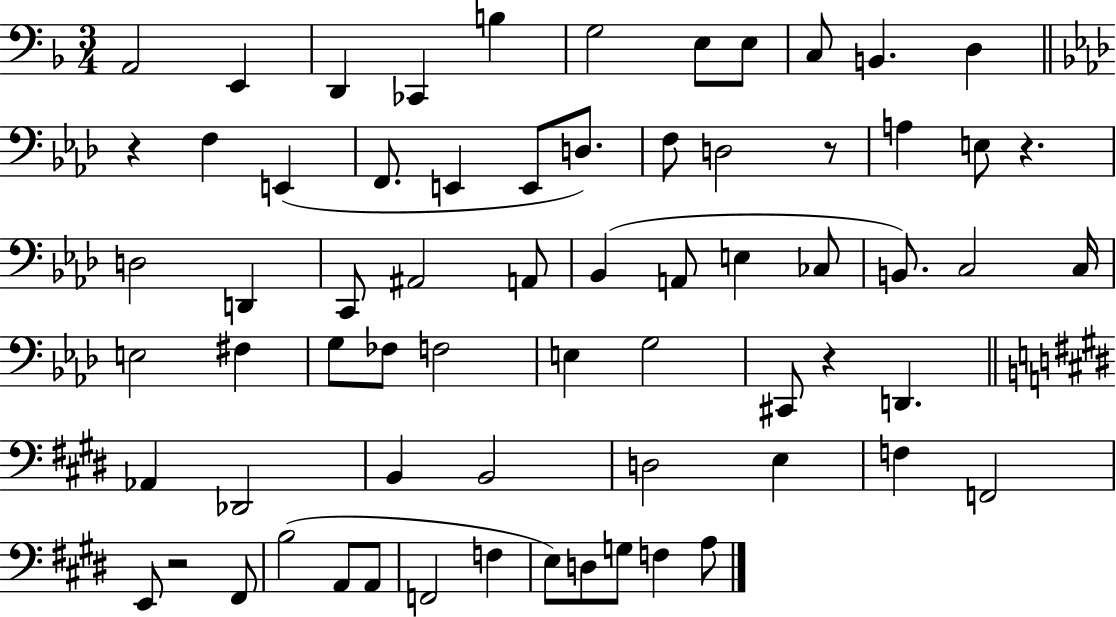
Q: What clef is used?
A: bass